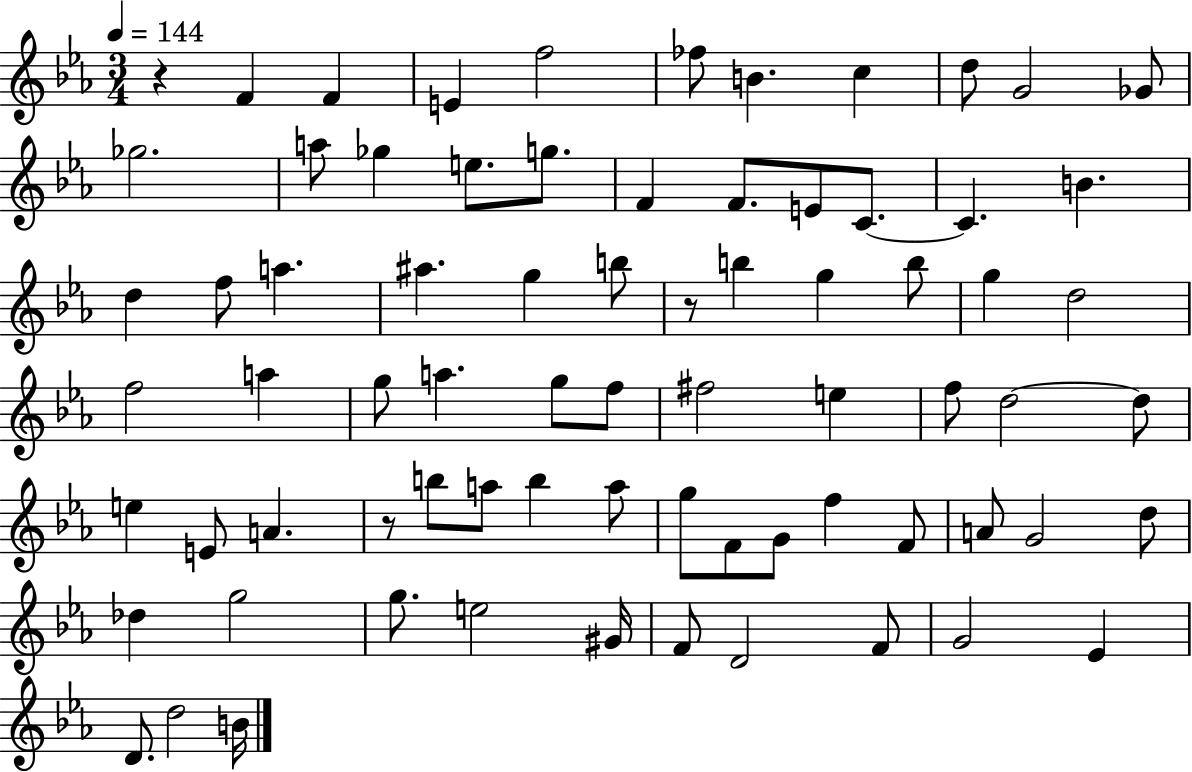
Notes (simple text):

R/q F4/q F4/q E4/q F5/h Fb5/e B4/q. C5/q D5/e G4/h Gb4/e Gb5/h. A5/e Gb5/q E5/e. G5/e. F4/q F4/e. E4/e C4/e. C4/q. B4/q. D5/q F5/e A5/q. A#5/q. G5/q B5/e R/e B5/q G5/q B5/e G5/q D5/h F5/h A5/q G5/e A5/q. G5/e F5/e F#5/h E5/q F5/e D5/h D5/e E5/q E4/e A4/q. R/e B5/e A5/e B5/q A5/e G5/e F4/e G4/e F5/q F4/e A4/e G4/h D5/e Db5/q G5/h G5/e. E5/h G#4/s F4/e D4/h F4/e G4/h Eb4/q D4/e. D5/h B4/s